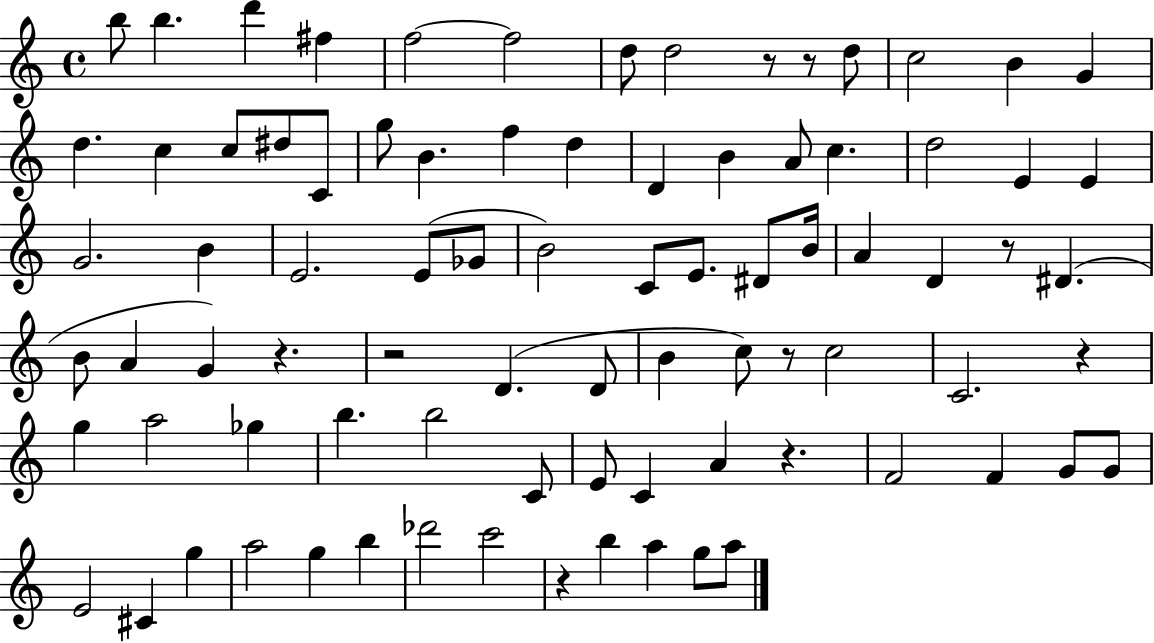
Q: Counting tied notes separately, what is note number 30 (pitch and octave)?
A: B4